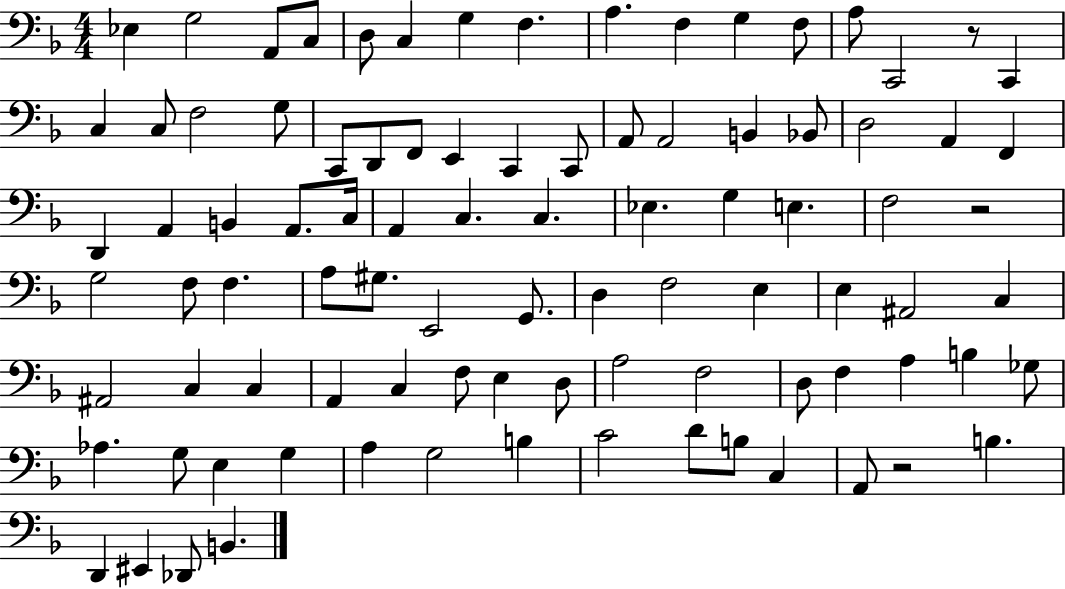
Eb3/q G3/h A2/e C3/e D3/e C3/q G3/q F3/q. A3/q. F3/q G3/q F3/e A3/e C2/h R/e C2/q C3/q C3/e F3/h G3/e C2/e D2/e F2/e E2/q C2/q C2/e A2/e A2/h B2/q Bb2/e D3/h A2/q F2/q D2/q A2/q B2/q A2/e. C3/s A2/q C3/q. C3/q. Eb3/q. G3/q E3/q. F3/h R/h G3/h F3/e F3/q. A3/e G#3/e. E2/h G2/e. D3/q F3/h E3/q E3/q A#2/h C3/q A#2/h C3/q C3/q A2/q C3/q F3/e E3/q D3/e A3/h F3/h D3/e F3/q A3/q B3/q Gb3/e Ab3/q. G3/e E3/q G3/q A3/q G3/h B3/q C4/h D4/e B3/e C3/q A2/e R/h B3/q. D2/q E#2/q Db2/e B2/q.